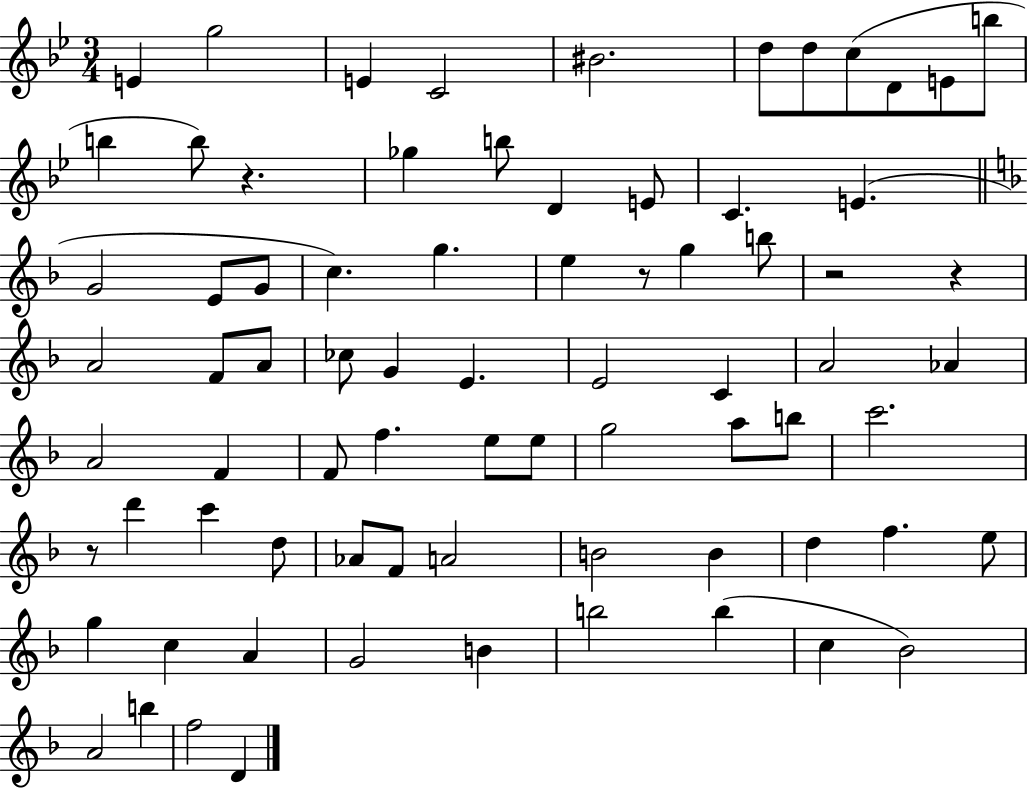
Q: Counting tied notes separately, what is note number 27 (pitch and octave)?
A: B5